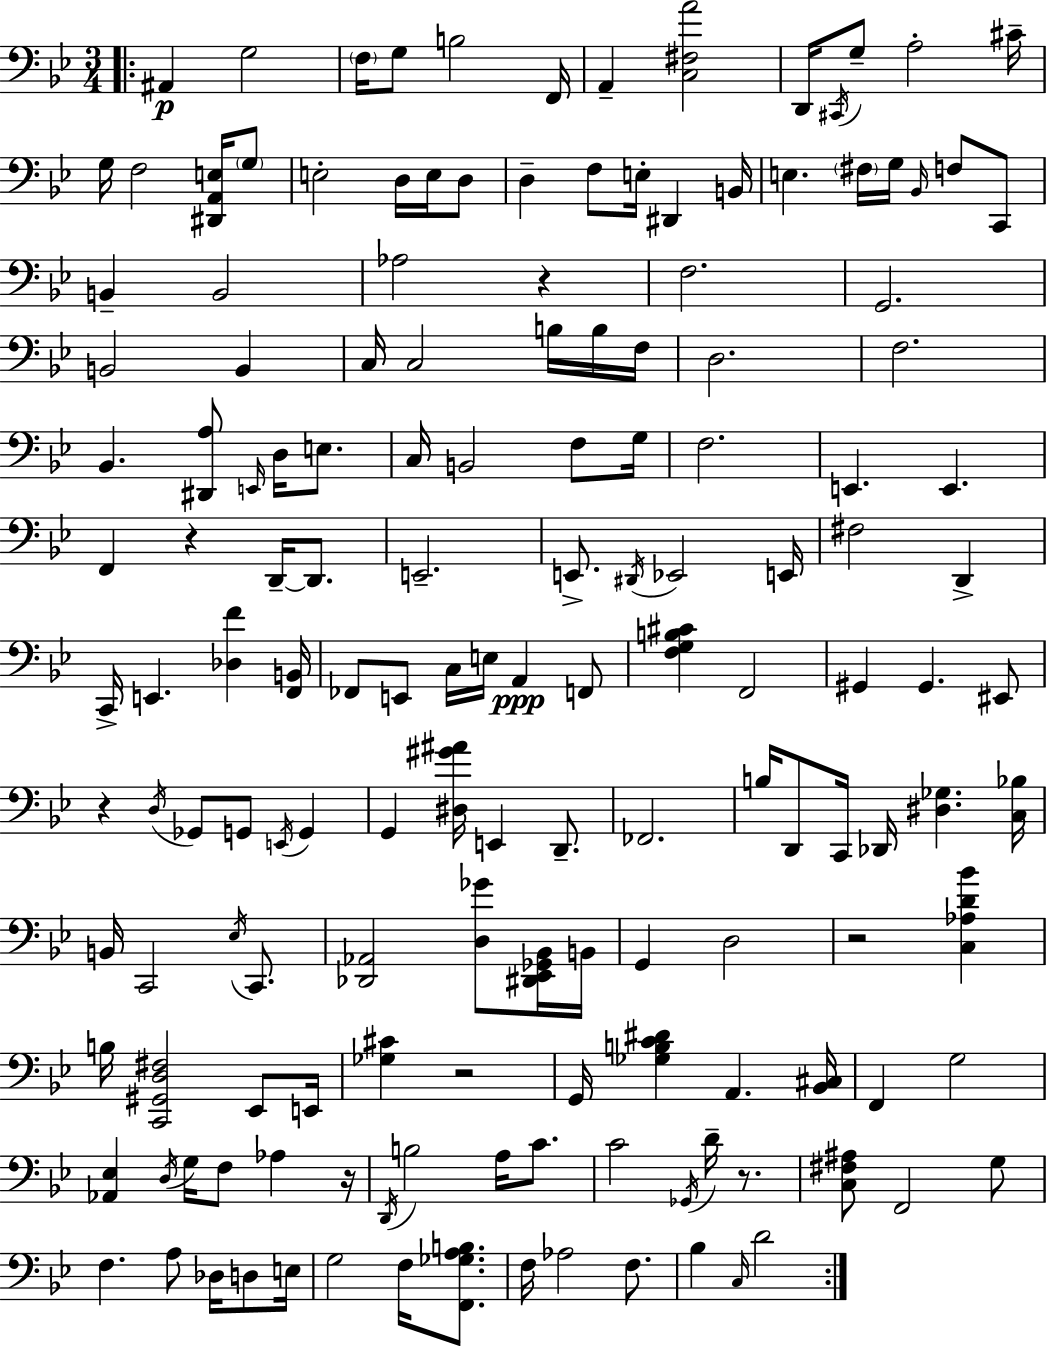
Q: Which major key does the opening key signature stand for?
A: Bb major